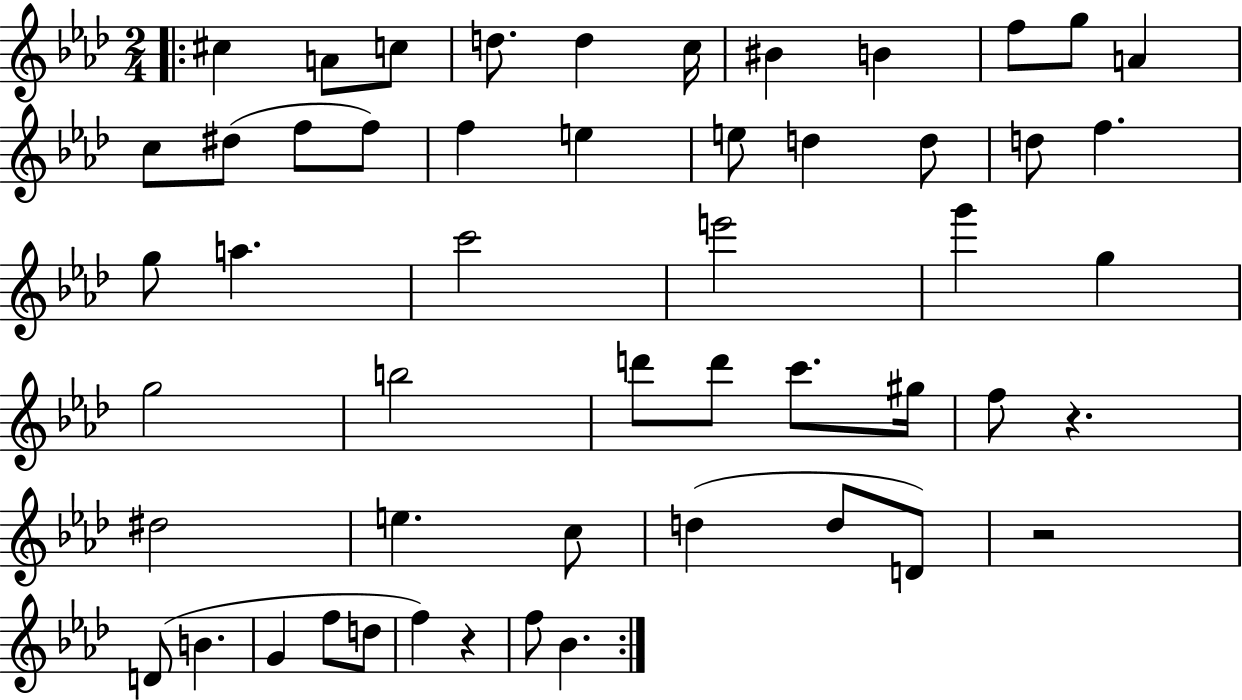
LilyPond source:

{
  \clef treble
  \numericTimeSignature
  \time 2/4
  \key aes \major
  \repeat volta 2 { \bar ".|:" cis''4 a'8 c''8 | d''8. d''4 c''16 | bis'4 b'4 | f''8 g''8 a'4 | \break c''8 dis''8( f''8 f''8) | f''4 e''4 | e''8 d''4 d''8 | d''8 f''4. | \break g''8 a''4. | c'''2 | e'''2 | g'''4 g''4 | \break g''2 | b''2 | d'''8 d'''8 c'''8. gis''16 | f''8 r4. | \break dis''2 | e''4. c''8 | d''4( d''8 d'8) | r2 | \break d'8( b'4. | g'4 f''8 d''8 | f''4) r4 | f''8 bes'4. | \break }
}